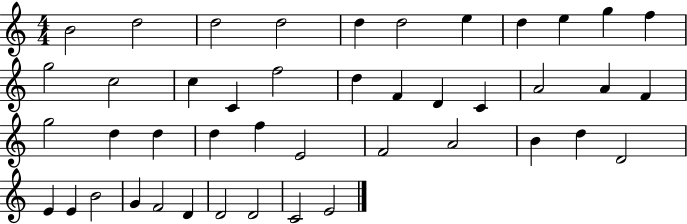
X:1
T:
M:4/4
L:1/8
K:C
B4 d4 | d4 d4 | d2 d4 e2 | d2 e2 g2 f2 |
g4 c4 | c2 C2 f4 | d2 F2 D2 C2 | A4 A2 F2 |
g4 d2 d2 | d2 f2 E4 | F4 A4 | B2 d2 D4 |
E2 E2 B4 | G2 F4 D2 | D4 D4 | C4 E4 |]